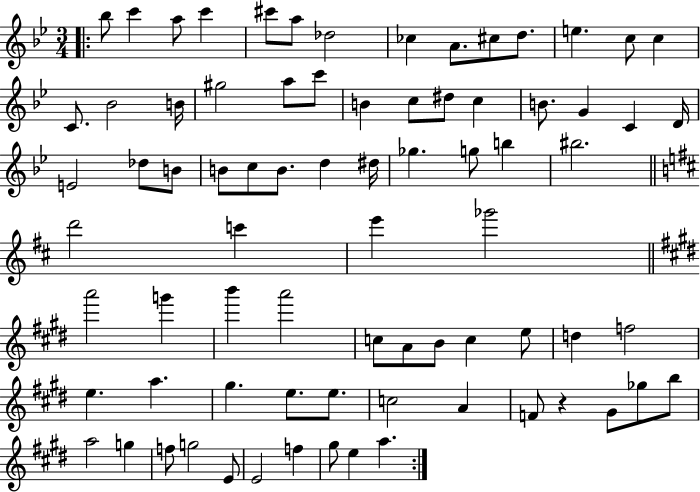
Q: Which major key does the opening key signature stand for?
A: Bb major